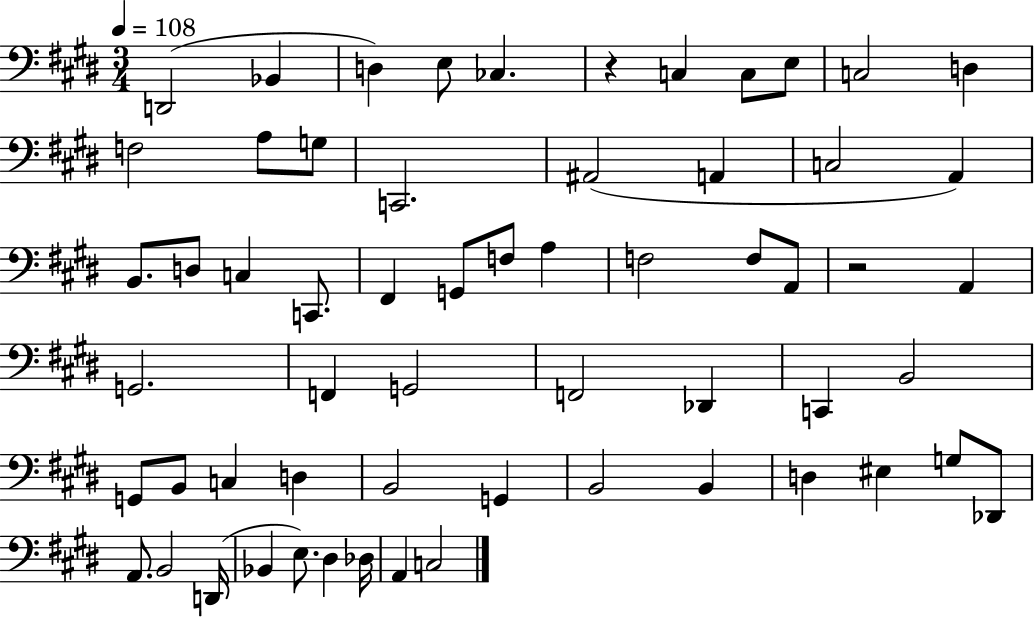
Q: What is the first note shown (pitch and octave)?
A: D2